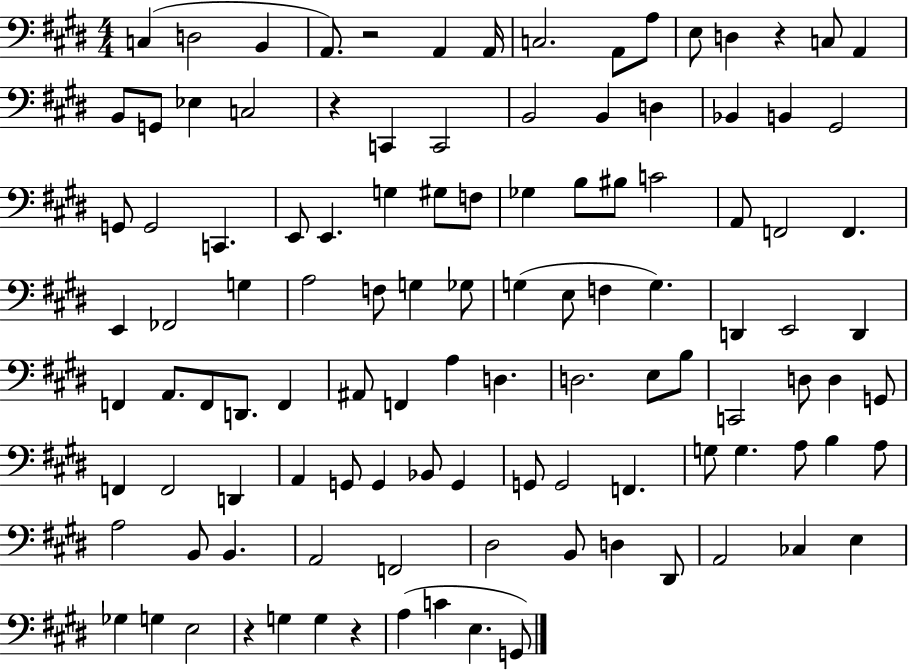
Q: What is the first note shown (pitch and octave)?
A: C3